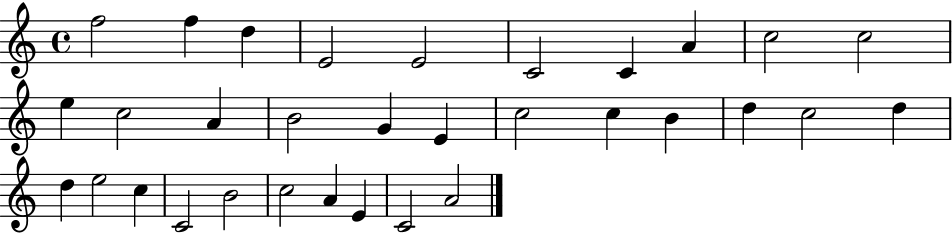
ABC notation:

X:1
T:
M:C
L:1/8
K:C
f4 f2 d2 | E4 E4 | C4 C2 A2 | c4 c4 |
e2 c4 A2 | B4 G2 E2 | c4 c2 B2 | d2 c4 d2 |
d2 e4 c2 | C4 B4 | c4 A2 E2 | C4 A4 |]